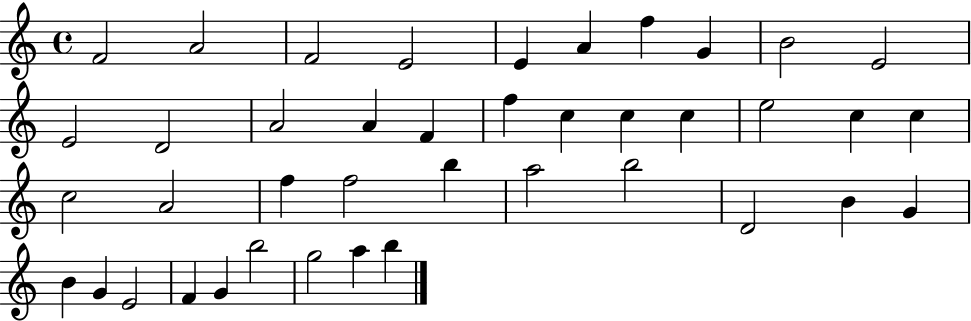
{
  \clef treble
  \time 4/4
  \defaultTimeSignature
  \key c \major
  f'2 a'2 | f'2 e'2 | e'4 a'4 f''4 g'4 | b'2 e'2 | \break e'2 d'2 | a'2 a'4 f'4 | f''4 c''4 c''4 c''4 | e''2 c''4 c''4 | \break c''2 a'2 | f''4 f''2 b''4 | a''2 b''2 | d'2 b'4 g'4 | \break b'4 g'4 e'2 | f'4 g'4 b''2 | g''2 a''4 b''4 | \bar "|."
}